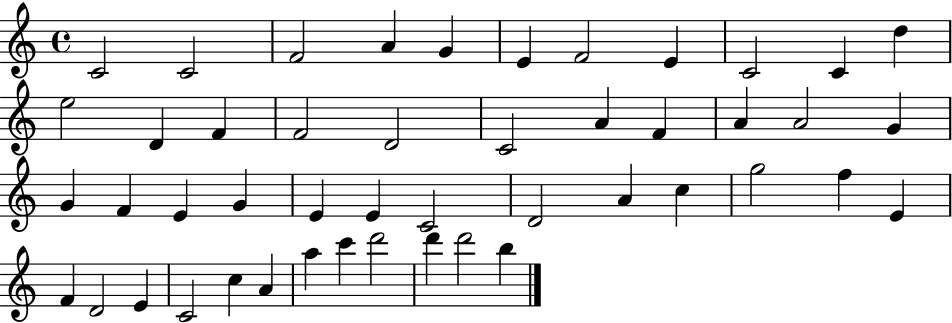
X:1
T:
M:C
L:1/8
K:C
C4 C4 | F4 A2 G2 | E2 F4 E2 | C4 C2 d2 |
e4 D2 F2 | F4 D4 | C4 A2 F2 | A2 A4 G2 |
G2 F2 E2 G2 | E2 E2 C4 | D4 A2 c2 | g4 f2 E2 |
F2 D4 E2 | C4 c2 A2 | a2 c'2 d'4 | d'2 d'4 b2 |]